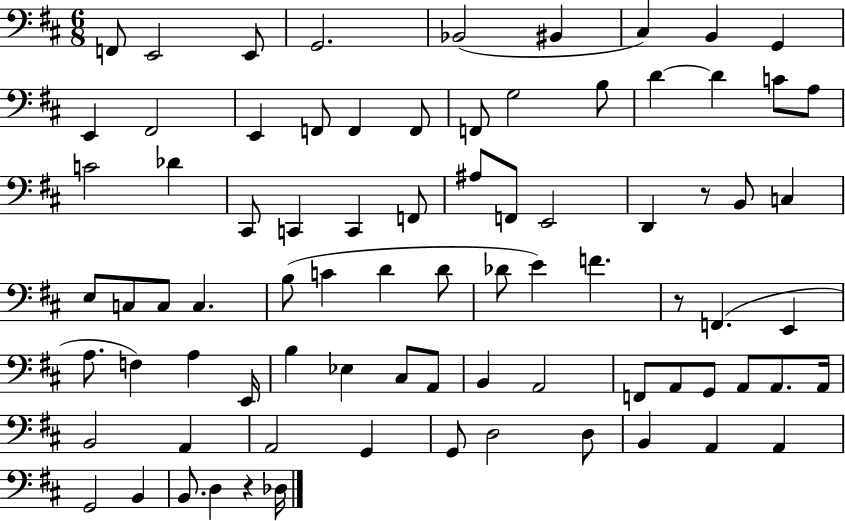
F2/e E2/h E2/e G2/h. Bb2/h B#2/q C#3/q B2/q G2/q E2/q F#2/h E2/q F2/e F2/q F2/e F2/e G3/h B3/e D4/q D4/q C4/e A3/e C4/h Db4/q C#2/e C2/q C2/q F2/e A#3/e F2/e E2/h D2/q R/e B2/e C3/q E3/e C3/e C3/e C3/q. B3/e C4/q D4/q D4/e Db4/e E4/q F4/q. R/e F2/q. E2/q A3/e. F3/q A3/q E2/s B3/q Eb3/q C#3/e A2/e B2/q A2/h F2/e A2/e G2/e A2/e A2/e. A2/s B2/h A2/q A2/h G2/q G2/e D3/h D3/e B2/q A2/q A2/q G2/h B2/q B2/e. D3/q R/q Db3/s